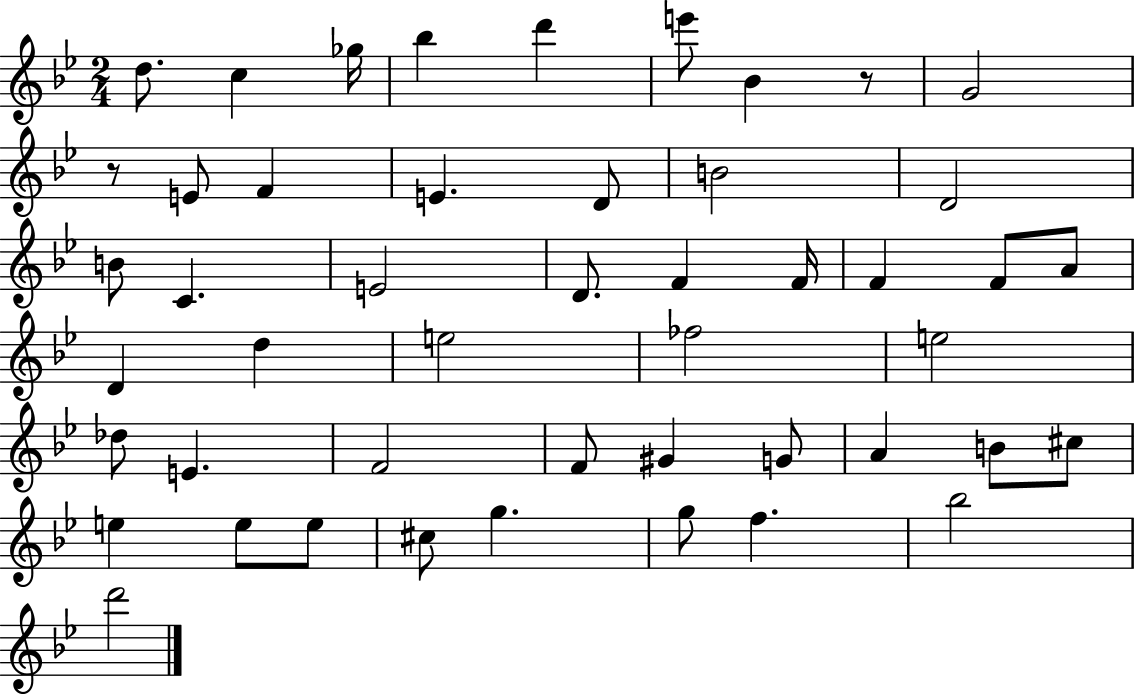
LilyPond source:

{
  \clef treble
  \numericTimeSignature
  \time 2/4
  \key bes \major
  d''8. c''4 ges''16 | bes''4 d'''4 | e'''8 bes'4 r8 | g'2 | \break r8 e'8 f'4 | e'4. d'8 | b'2 | d'2 | \break b'8 c'4. | e'2 | d'8. f'4 f'16 | f'4 f'8 a'8 | \break d'4 d''4 | e''2 | fes''2 | e''2 | \break des''8 e'4. | f'2 | f'8 gis'4 g'8 | a'4 b'8 cis''8 | \break e''4 e''8 e''8 | cis''8 g''4. | g''8 f''4. | bes''2 | \break d'''2 | \bar "|."
}